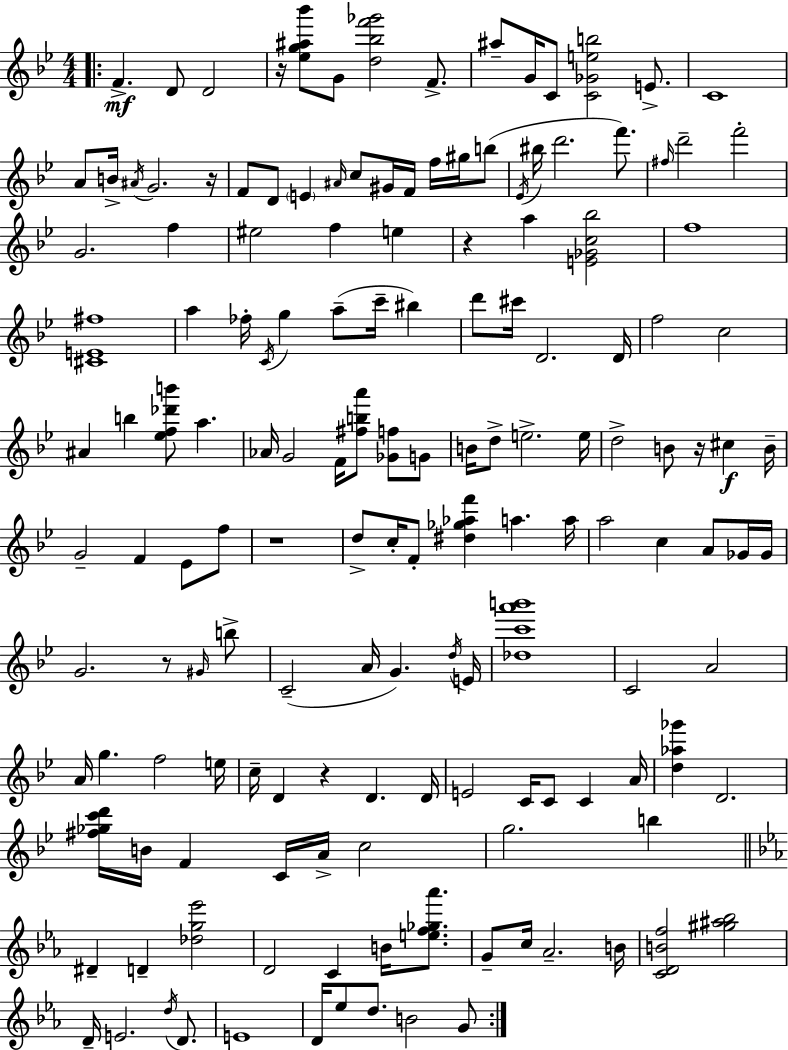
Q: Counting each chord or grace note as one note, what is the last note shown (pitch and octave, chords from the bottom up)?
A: G4